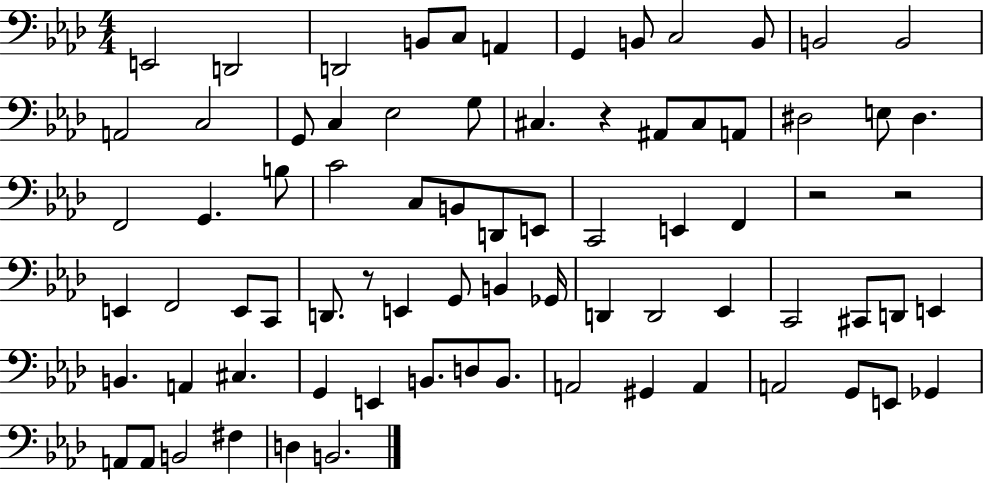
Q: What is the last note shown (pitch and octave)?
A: B2